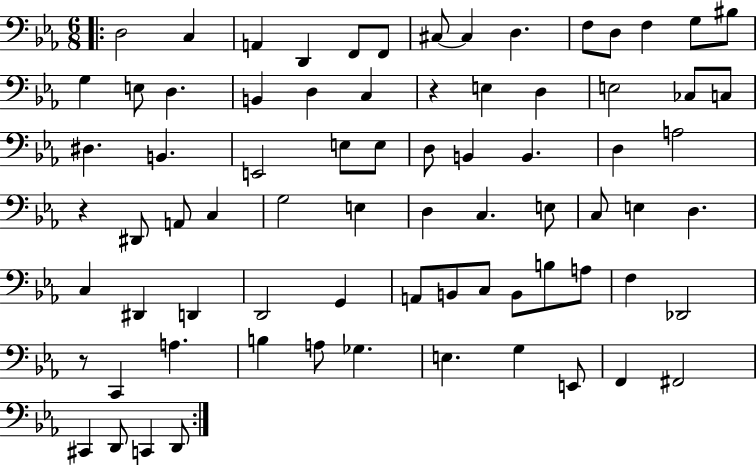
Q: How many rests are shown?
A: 3